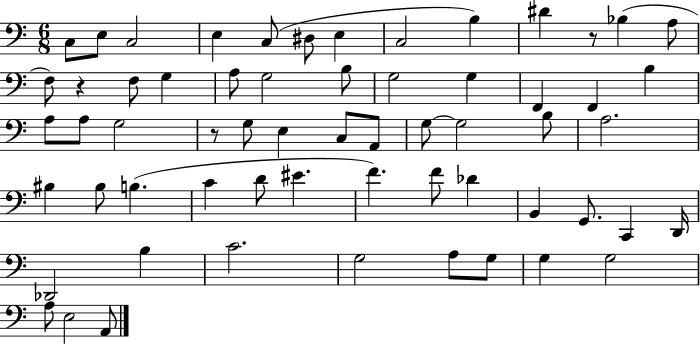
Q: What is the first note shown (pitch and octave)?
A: C3